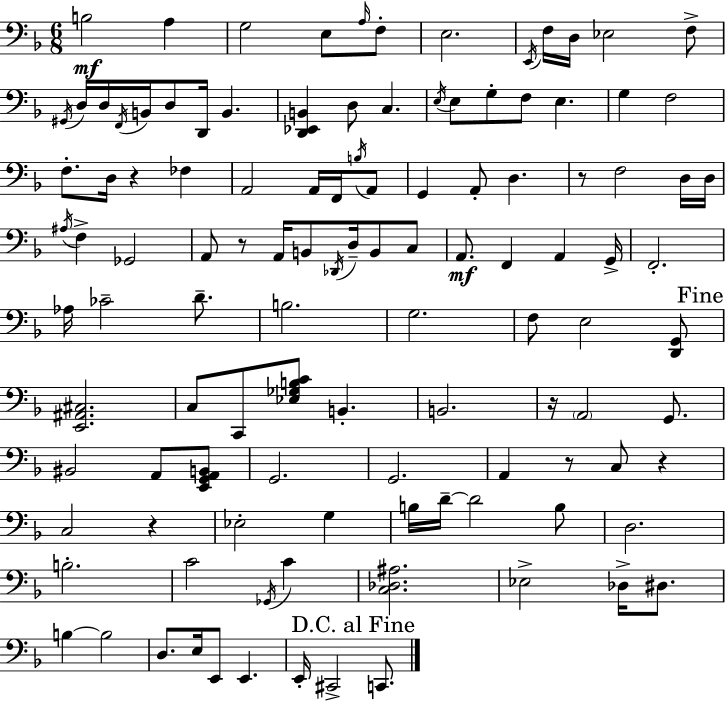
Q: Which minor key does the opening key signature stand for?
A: D minor